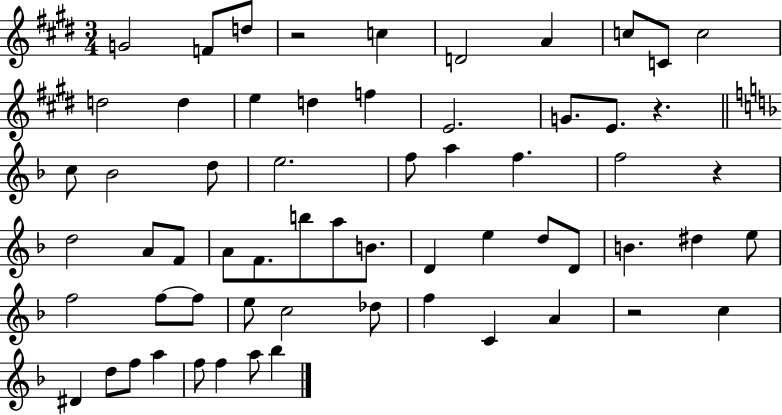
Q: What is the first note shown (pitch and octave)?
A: G4